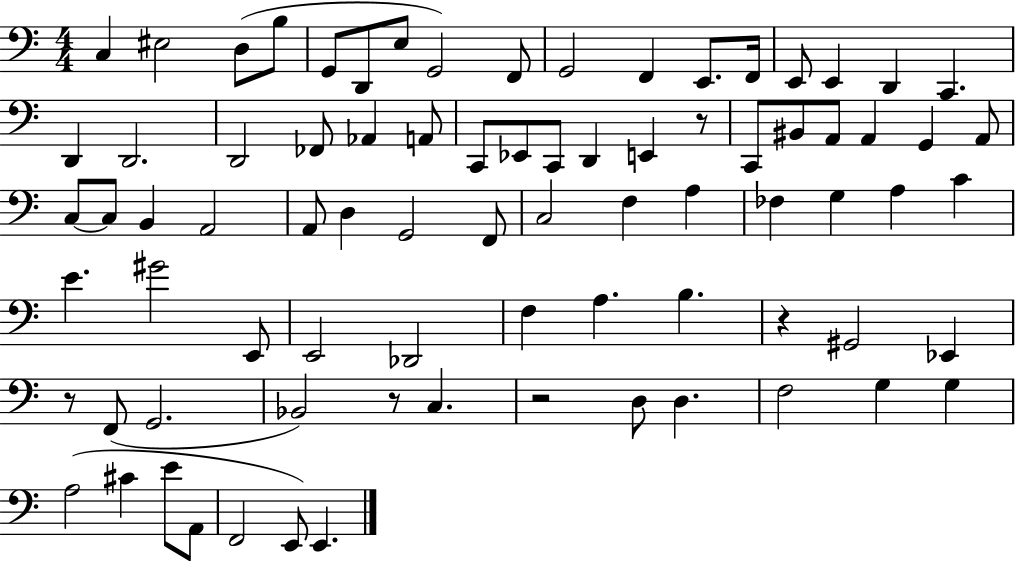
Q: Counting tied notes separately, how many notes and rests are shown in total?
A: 80